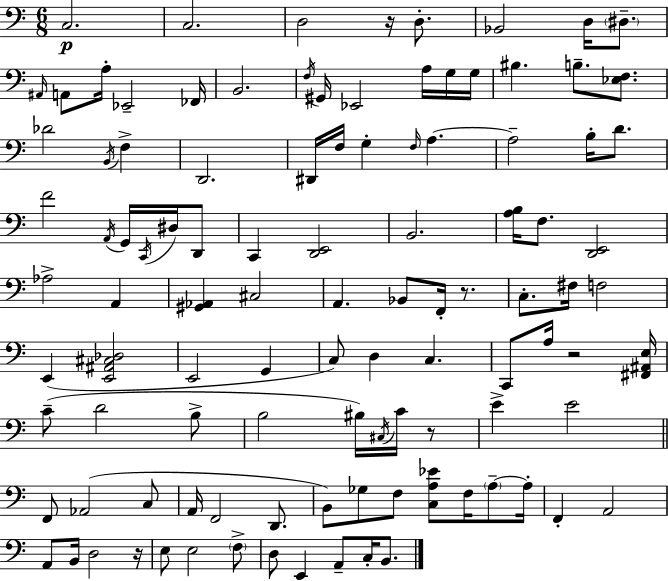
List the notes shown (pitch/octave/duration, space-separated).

C3/h. C3/h. D3/h R/s D3/e. Bb2/h D3/s D#3/e. {A#2/s} A2/e A3/s Eb2/h Fb2/s B2/h. {F3/s} G#2/s Eb2/h A3/s G3/s G3/s B#3/q. B3/e. [Eb3,F3]/e. Db4/h {B2/s} F3/q D2/h. D#2/s F3/s G3/q {F3/s} A3/q. A3/h B3/s D4/e. F4/h {A2/s} G2/s {C2/s} D#3/s D2/e C2/q [D2,E2]/h B2/h. [A3,B3]/s F3/e. [D2,E2]/h Ab3/h A2/q [G#2,Ab2]/q C#3/h A2/q. Bb2/e F2/s R/e. C3/e. F#3/s F3/h E2/q [E2,A#2,C#3,Db3]/h E2/h G2/q C3/e D3/q C3/q. C2/e A3/s R/h [F#2,A#2,E3]/s C4/e D4/h B3/e B3/h B#3/s {C#3/s} C4/s R/e E4/q E4/h F2/e Ab2/h C3/e A2/s F2/h D2/e. B2/e Gb3/e F3/e [C3,A3,Eb4]/e F3/s A3/e A3/s F2/q A2/h A2/e B2/s D3/h R/s E3/e E3/h F3/e D3/e E2/q A2/e C3/s B2/e.